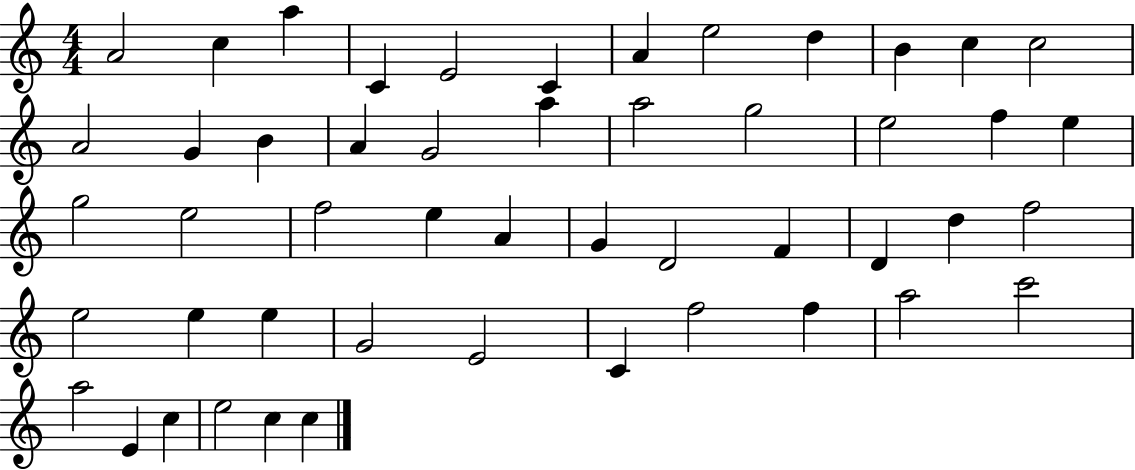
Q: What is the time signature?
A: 4/4